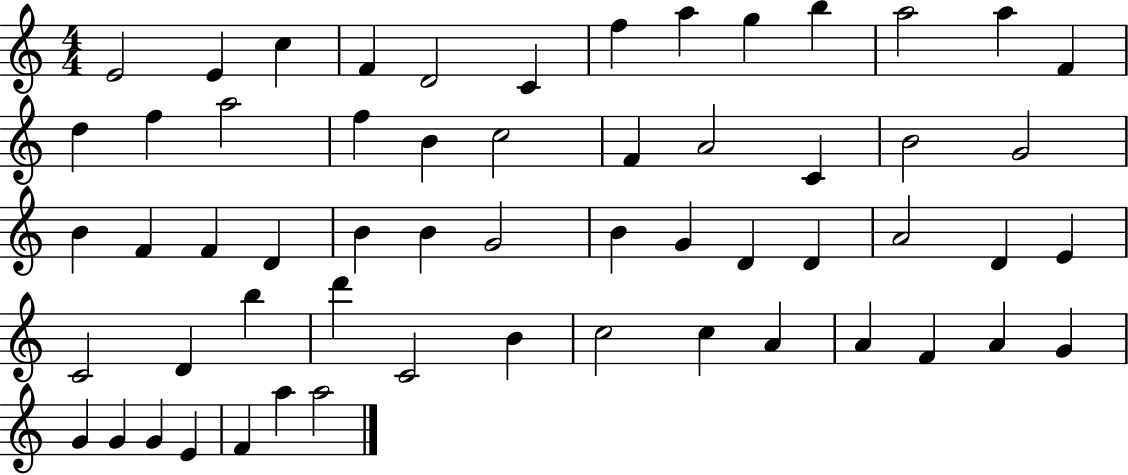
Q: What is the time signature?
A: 4/4